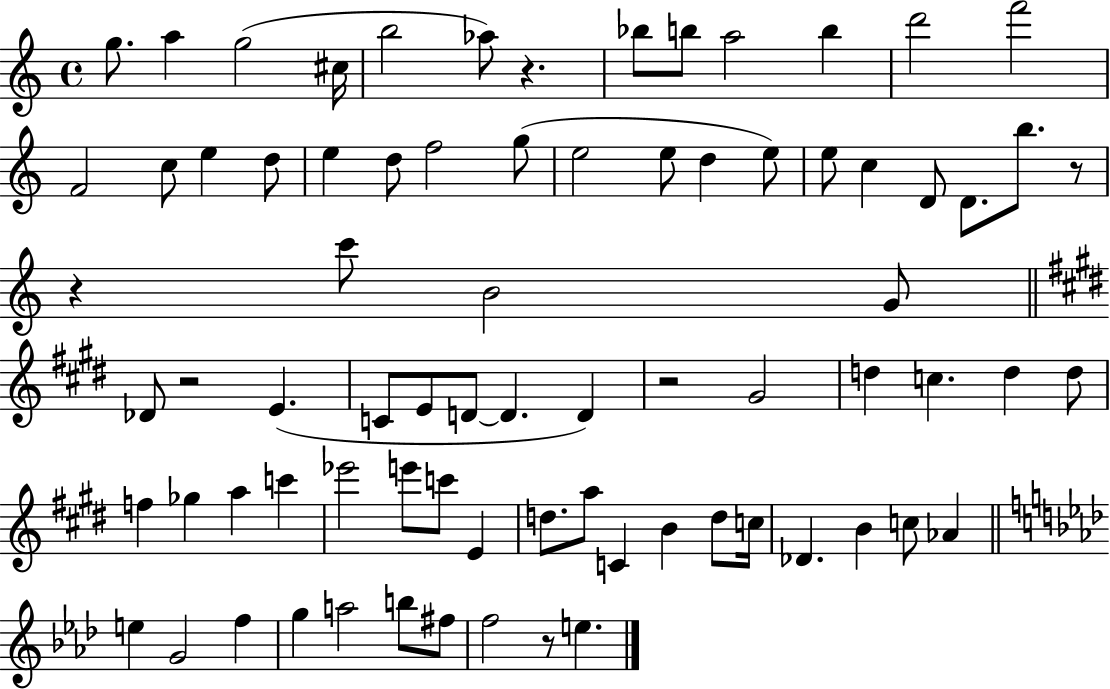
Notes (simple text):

G5/e. A5/q G5/h C#5/s B5/h Ab5/e R/q. Bb5/e B5/e A5/h B5/q D6/h F6/h F4/h C5/e E5/q D5/e E5/q D5/e F5/h G5/e E5/h E5/e D5/q E5/e E5/e C5/q D4/e D4/e. B5/e. R/e R/q C6/e B4/h G4/e Db4/e R/h E4/q. C4/e E4/e D4/e D4/q. D4/q R/h G#4/h D5/q C5/q. D5/q D5/e F5/q Gb5/q A5/q C6/q Eb6/h E6/e C6/e E4/q D5/e. A5/e C4/q B4/q D5/e C5/s Db4/q. B4/q C5/e Ab4/q E5/q G4/h F5/q G5/q A5/h B5/e F#5/e F5/h R/e E5/q.